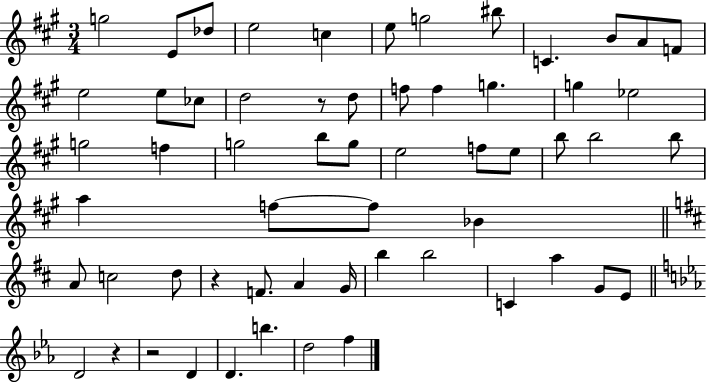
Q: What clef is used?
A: treble